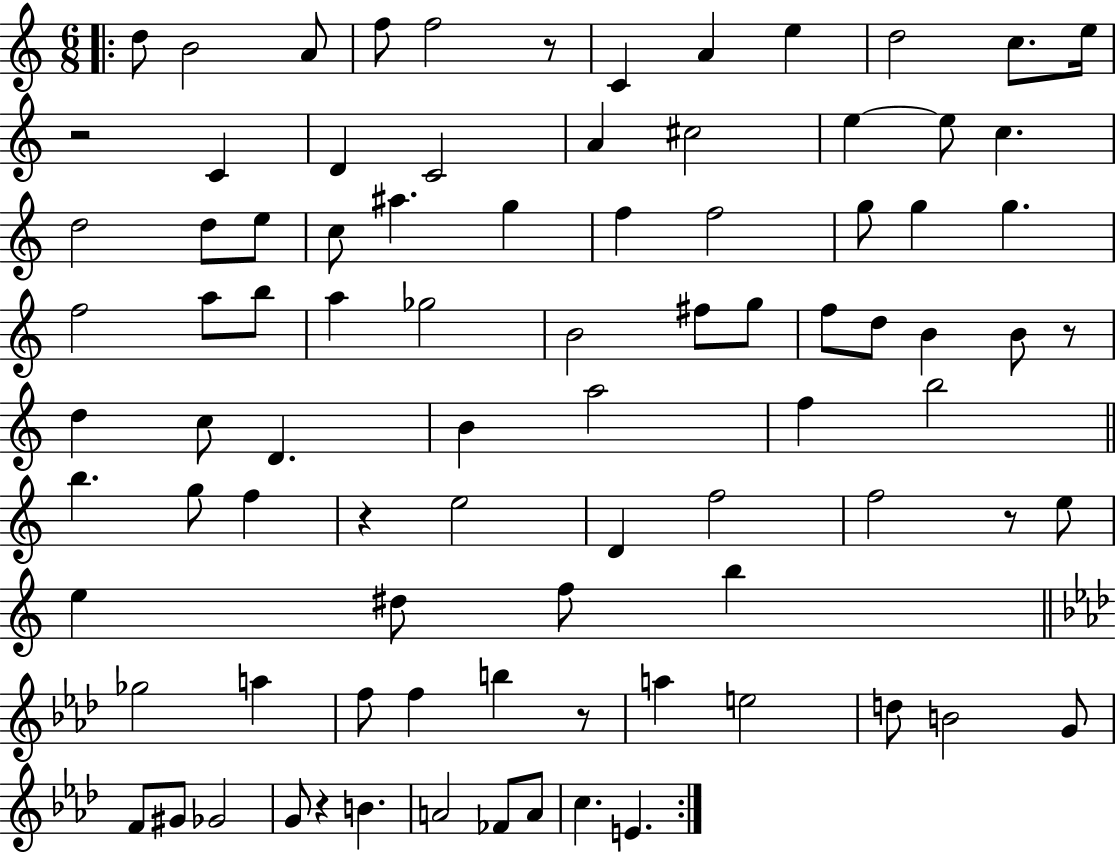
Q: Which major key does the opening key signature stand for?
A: C major